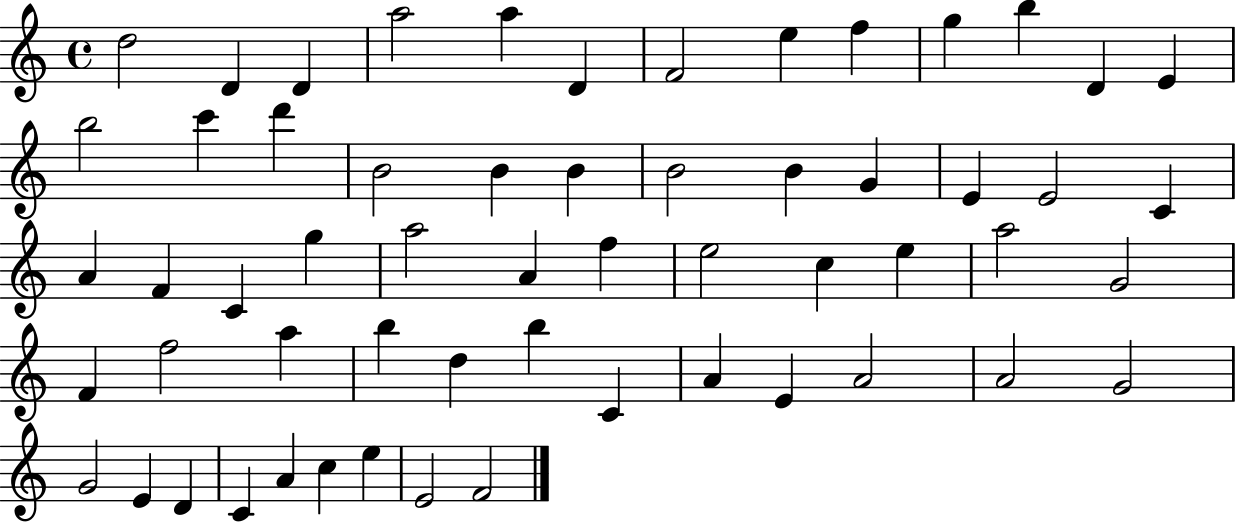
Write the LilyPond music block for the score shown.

{
  \clef treble
  \time 4/4
  \defaultTimeSignature
  \key c \major
  d''2 d'4 d'4 | a''2 a''4 d'4 | f'2 e''4 f''4 | g''4 b''4 d'4 e'4 | \break b''2 c'''4 d'''4 | b'2 b'4 b'4 | b'2 b'4 g'4 | e'4 e'2 c'4 | \break a'4 f'4 c'4 g''4 | a''2 a'4 f''4 | e''2 c''4 e''4 | a''2 g'2 | \break f'4 f''2 a''4 | b''4 d''4 b''4 c'4 | a'4 e'4 a'2 | a'2 g'2 | \break g'2 e'4 d'4 | c'4 a'4 c''4 e''4 | e'2 f'2 | \bar "|."
}